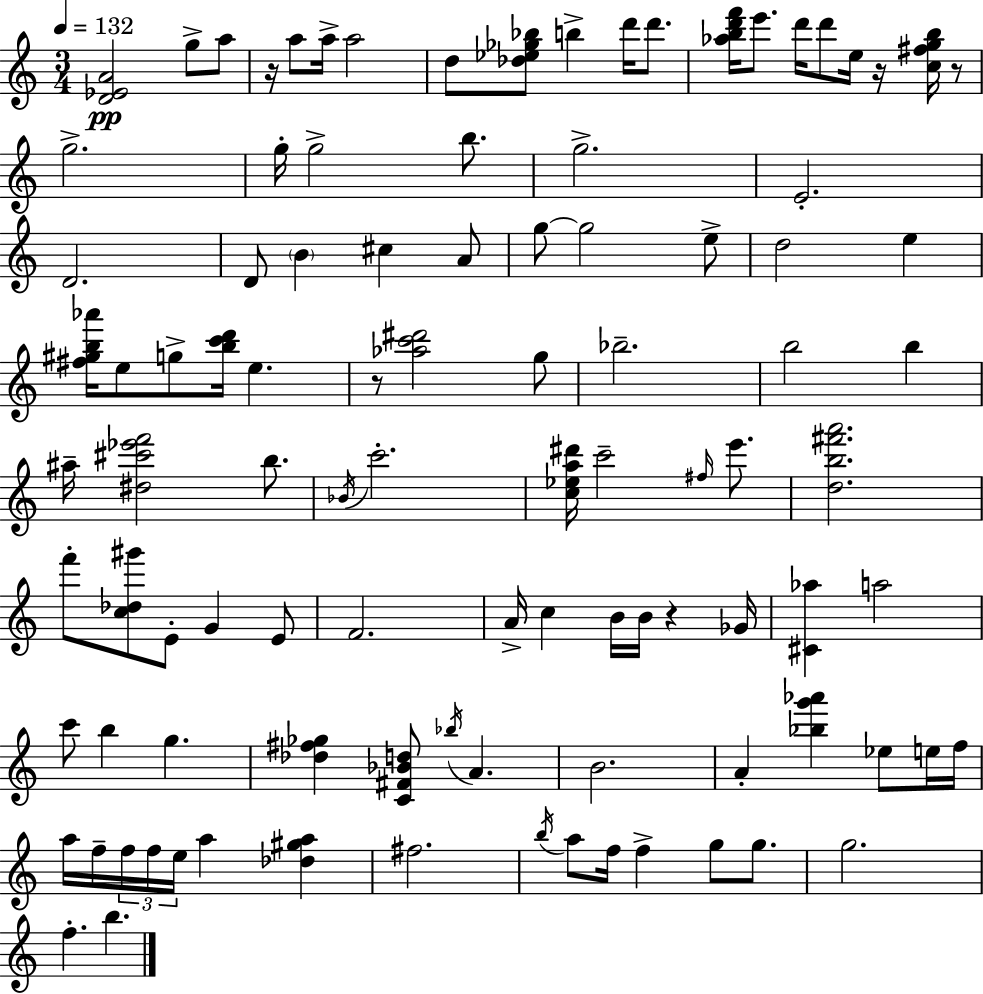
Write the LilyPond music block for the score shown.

{
  \clef treble
  \numericTimeSignature
  \time 3/4
  \key a \minor
  \tempo 4 = 132
  <d' ees' a'>2\pp g''8-> a''8 | r16 a''8 a''16-> a''2 | d''8 <des'' ees'' ges'' bes''>8 b''4-> d'''16 d'''8. | <aes'' b'' d''' f'''>16 e'''8. d'''16 d'''8 e''16 r16 <c'' fis'' g'' b''>16 r8 | \break g''2.-> | g''16-. g''2-> b''8. | g''2.-> | e'2.-. | \break d'2. | d'8 \parenthesize b'4 cis''4 a'8 | g''8~ g''2 e''8-> | d''2 e''4 | \break <fis'' gis'' b'' aes'''>16 e''8 g''8-> <b'' c''' d'''>16 e''4. | r8 <aes'' c''' dis'''>2 g''8 | bes''2.-- | b''2 b''4 | \break ais''16-- <dis'' cis''' ees''' f'''>2 b''8. | \acciaccatura { bes'16 } c'''2.-. | <c'' ees'' a'' dis'''>16 c'''2-- \grace { fis''16 } e'''8. | <d'' b'' fis''' a'''>2. | \break f'''8-. <c'' des'' gis'''>8 e'8-. g'4 e'8 | f'2. | a'16-> c''4 b'16 b'16 r4 ges'16 | <cis' aes''>4 a''2 | \break c'''8 b''4 g''4. | <des'' fis'' ges''>4 <c' fis' bes' d''>8 \acciaccatura { bes''16 } a'4. | b'2. | a'4-. <bes'' g''' aes'''>4 ees''8 e''16 f''16 | \break a''16 f''16-- \tuplet 3/2 { f''16 f''16 e''16 } a''4 <des'' gis'' a''>4 | fis''2. | \acciaccatura { b''16 } a''8 f''16 f''4-> g''8 g''8. | g''2. | \break f''4.-. b''4. | \bar "|."
}